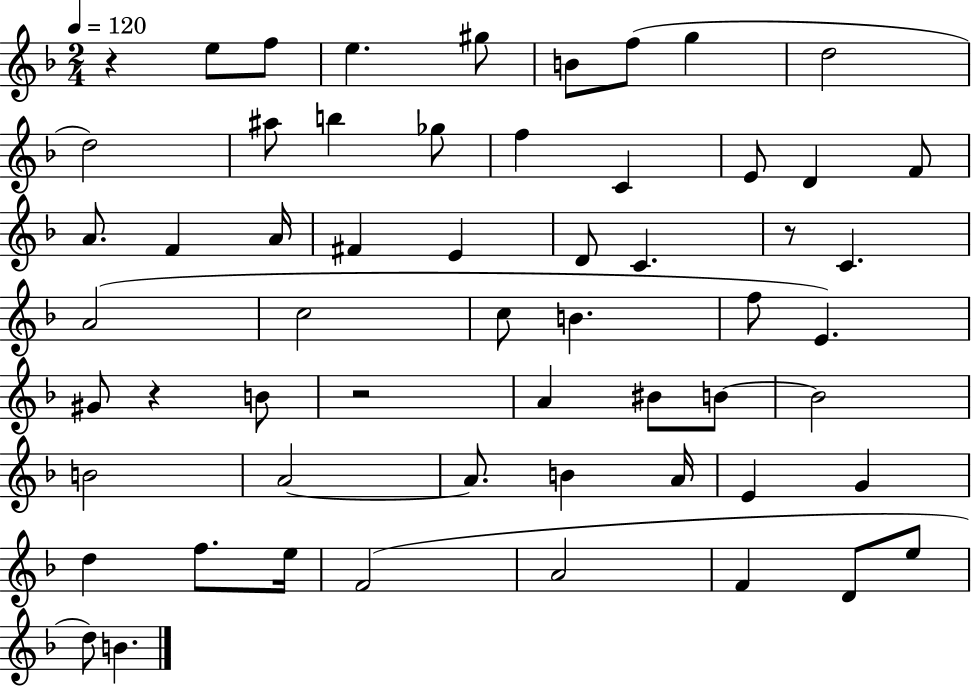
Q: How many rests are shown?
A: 4